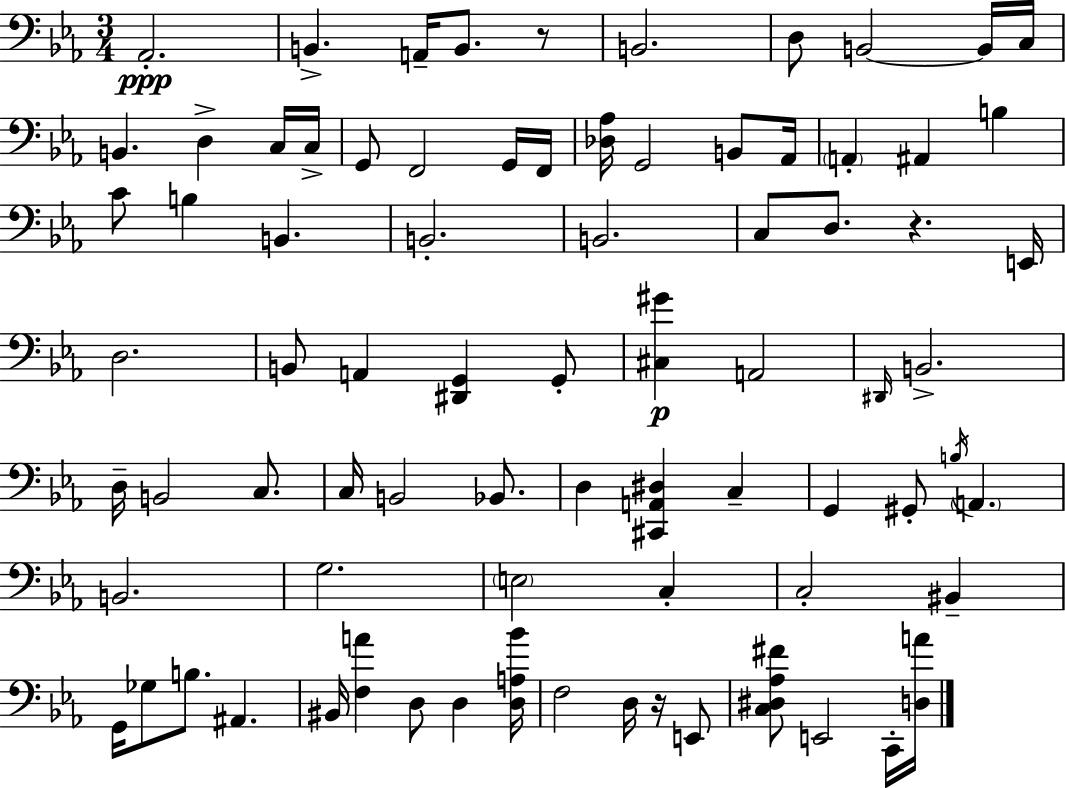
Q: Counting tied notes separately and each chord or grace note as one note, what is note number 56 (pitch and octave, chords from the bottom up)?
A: G3